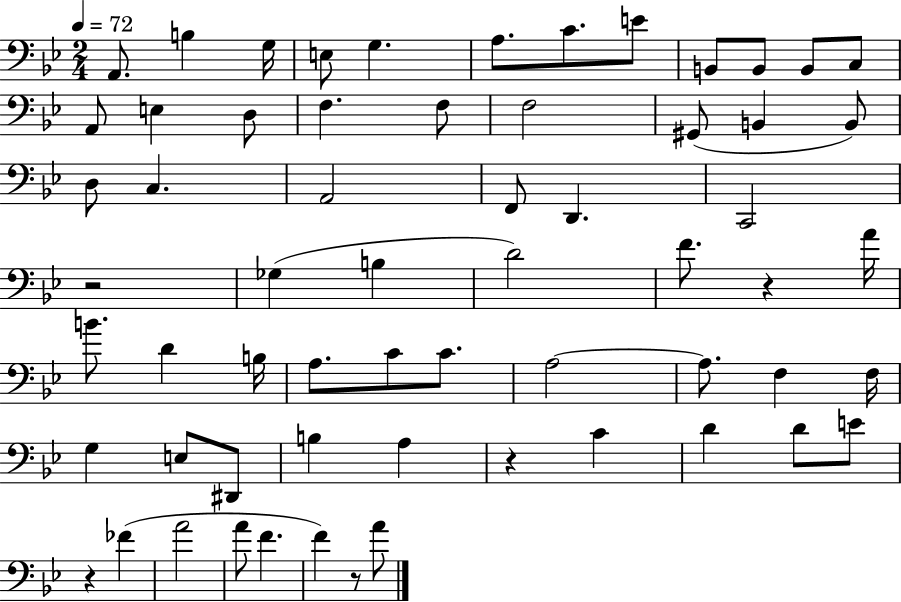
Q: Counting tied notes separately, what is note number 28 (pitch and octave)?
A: Gb3